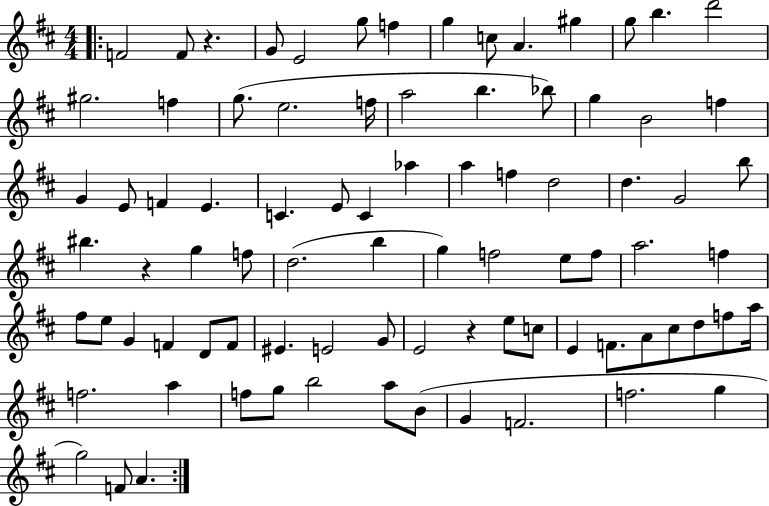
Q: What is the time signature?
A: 4/4